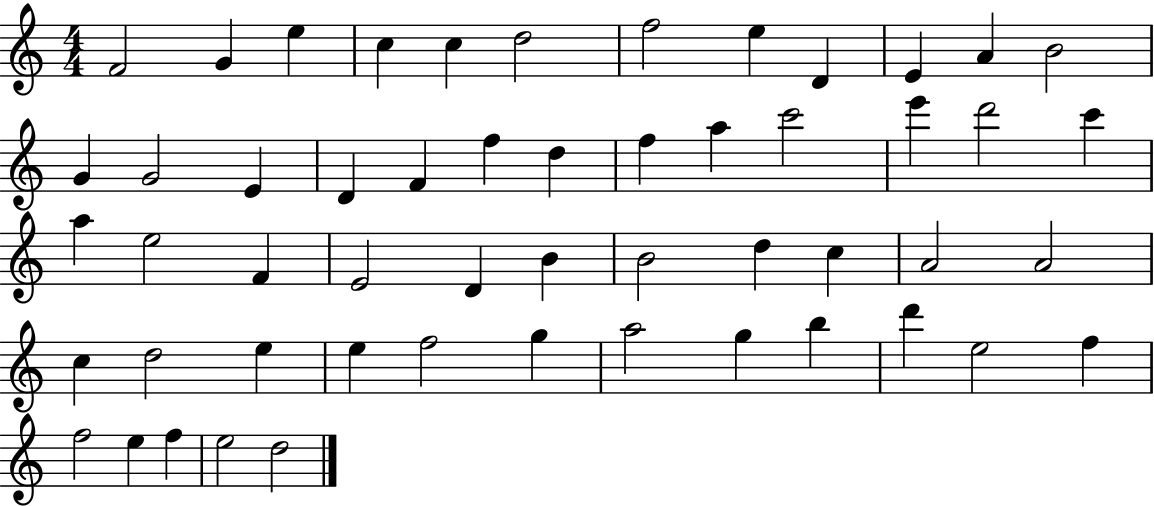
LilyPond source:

{
  \clef treble
  \numericTimeSignature
  \time 4/4
  \key c \major
  f'2 g'4 e''4 | c''4 c''4 d''2 | f''2 e''4 d'4 | e'4 a'4 b'2 | \break g'4 g'2 e'4 | d'4 f'4 f''4 d''4 | f''4 a''4 c'''2 | e'''4 d'''2 c'''4 | \break a''4 e''2 f'4 | e'2 d'4 b'4 | b'2 d''4 c''4 | a'2 a'2 | \break c''4 d''2 e''4 | e''4 f''2 g''4 | a''2 g''4 b''4 | d'''4 e''2 f''4 | \break f''2 e''4 f''4 | e''2 d''2 | \bar "|."
}